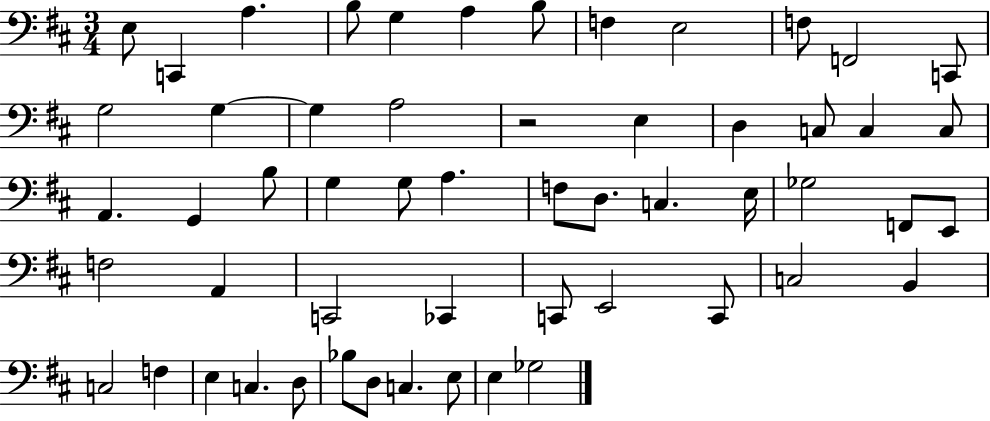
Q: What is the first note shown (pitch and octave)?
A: E3